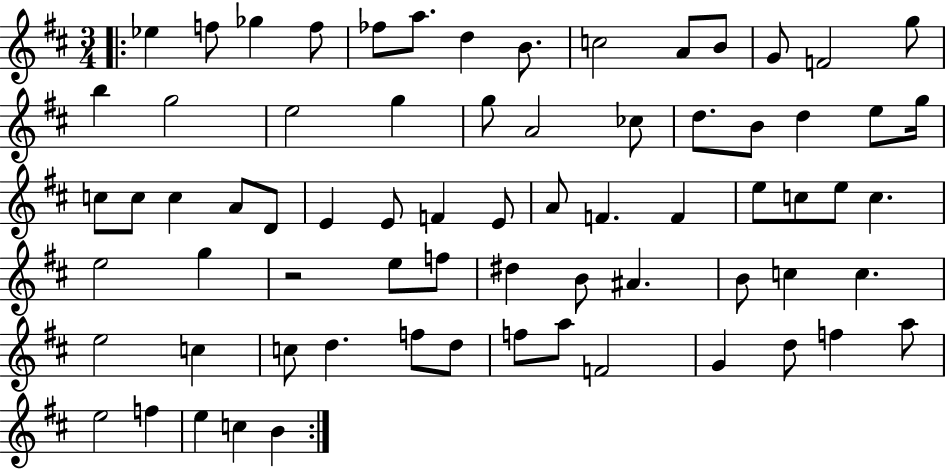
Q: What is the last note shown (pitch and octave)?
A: B4